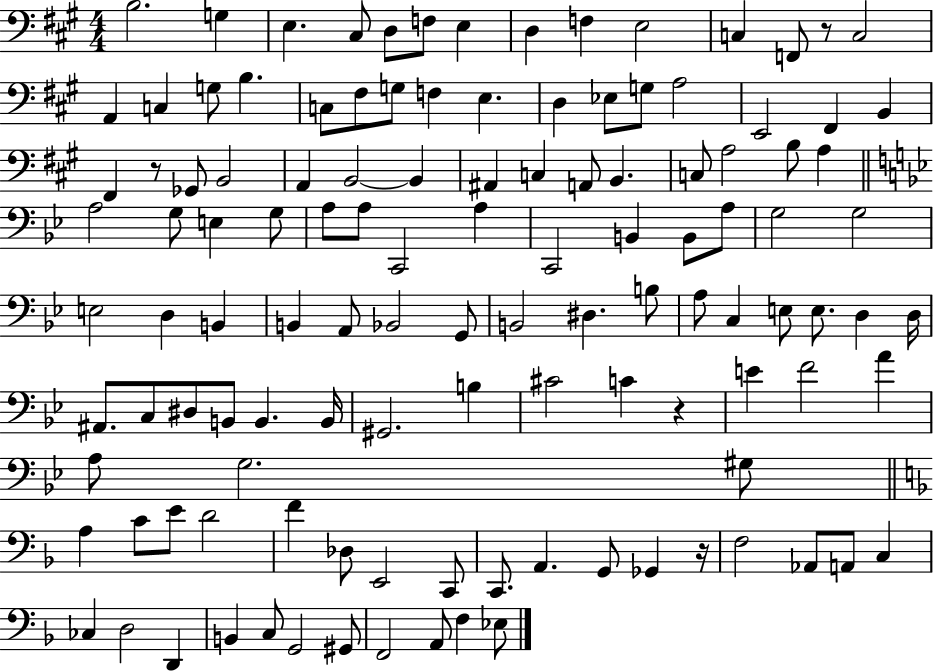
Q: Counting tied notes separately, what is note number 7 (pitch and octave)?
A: E3